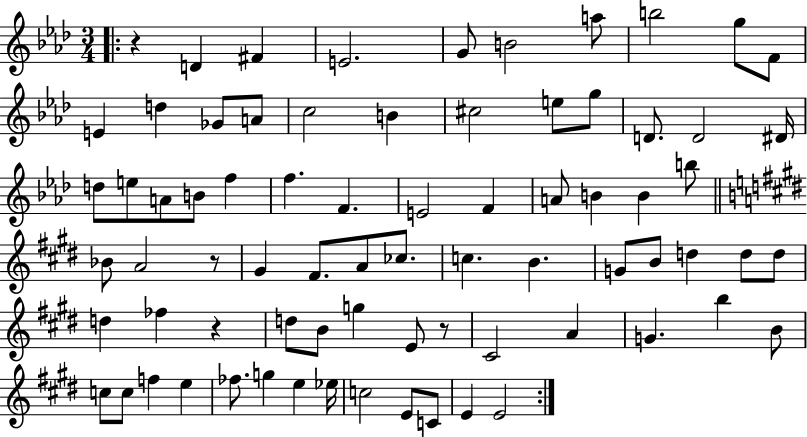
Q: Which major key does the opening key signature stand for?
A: Ab major